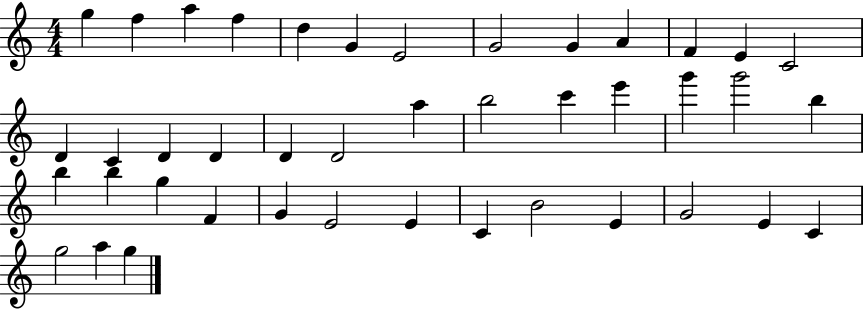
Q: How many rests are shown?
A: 0